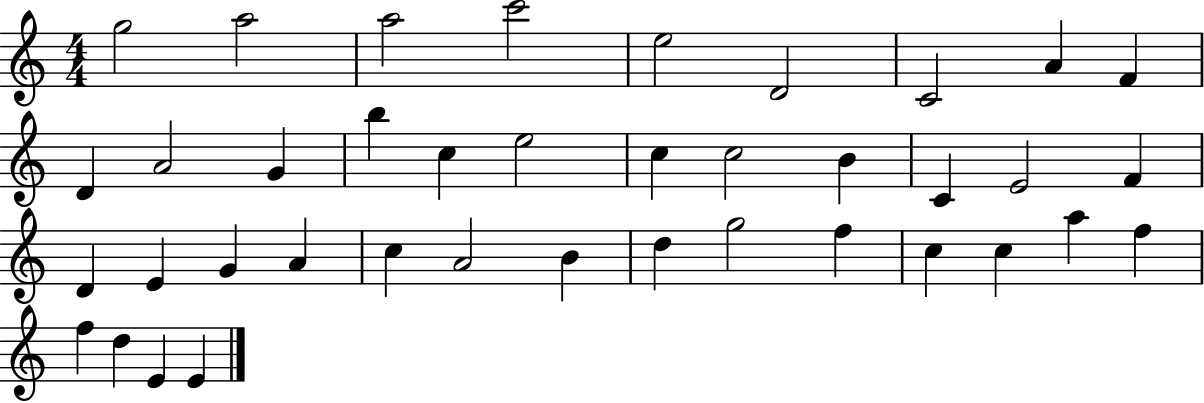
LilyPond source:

{
  \clef treble
  \numericTimeSignature
  \time 4/4
  \key c \major
  g''2 a''2 | a''2 c'''2 | e''2 d'2 | c'2 a'4 f'4 | \break d'4 a'2 g'4 | b''4 c''4 e''2 | c''4 c''2 b'4 | c'4 e'2 f'4 | \break d'4 e'4 g'4 a'4 | c''4 a'2 b'4 | d''4 g''2 f''4 | c''4 c''4 a''4 f''4 | \break f''4 d''4 e'4 e'4 | \bar "|."
}